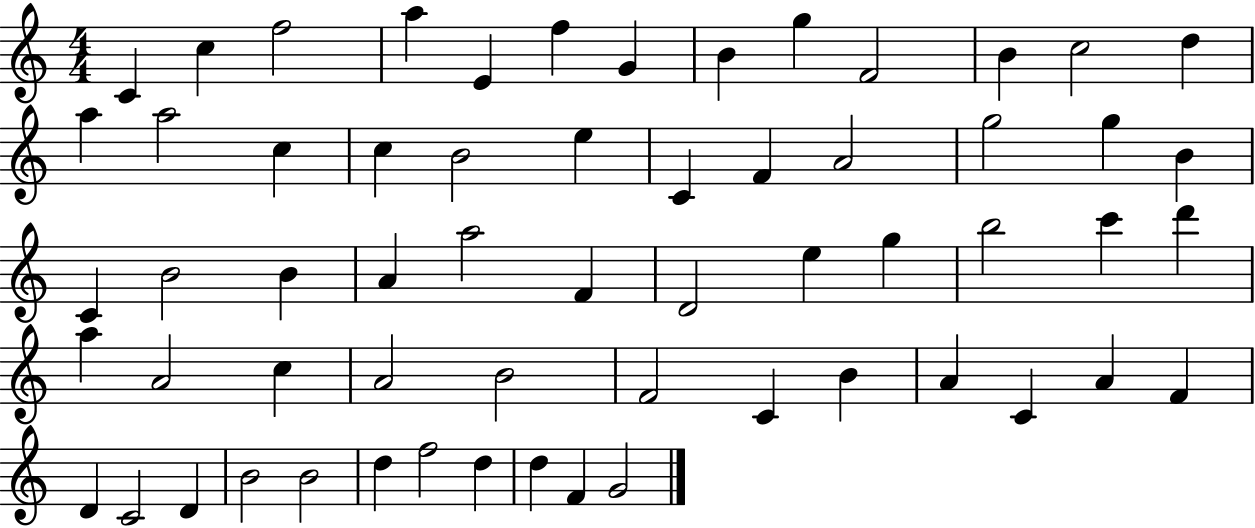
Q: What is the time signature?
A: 4/4